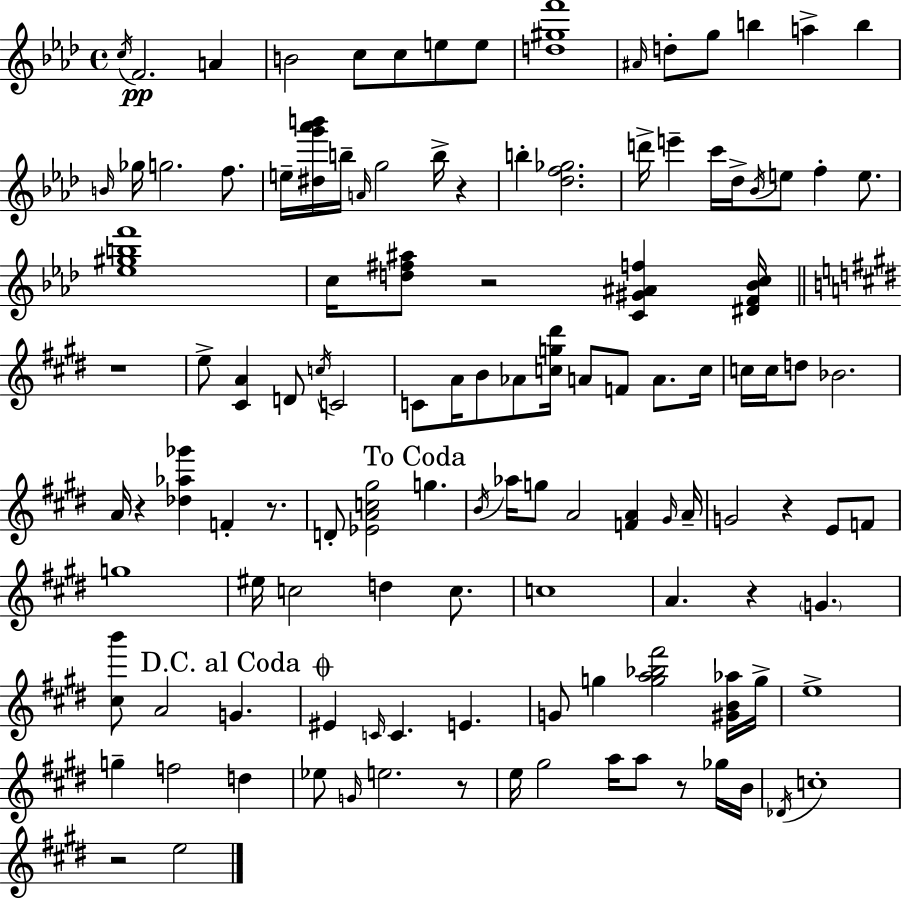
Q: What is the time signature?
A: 4/4